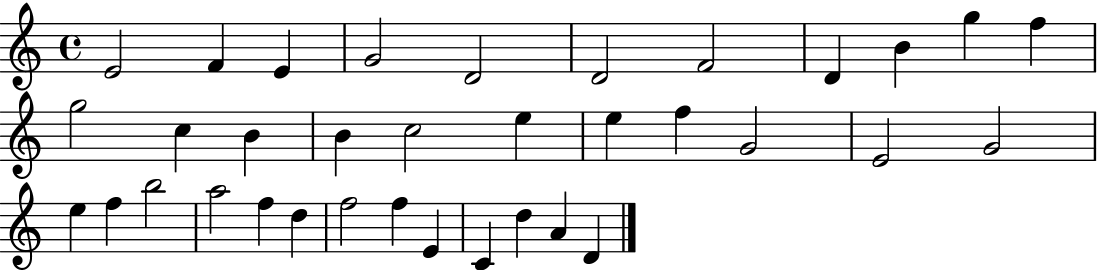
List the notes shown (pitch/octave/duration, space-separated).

E4/h F4/q E4/q G4/h D4/h D4/h F4/h D4/q B4/q G5/q F5/q G5/h C5/q B4/q B4/q C5/h E5/q E5/q F5/q G4/h E4/h G4/h E5/q F5/q B5/h A5/h F5/q D5/q F5/h F5/q E4/q C4/q D5/q A4/q D4/q